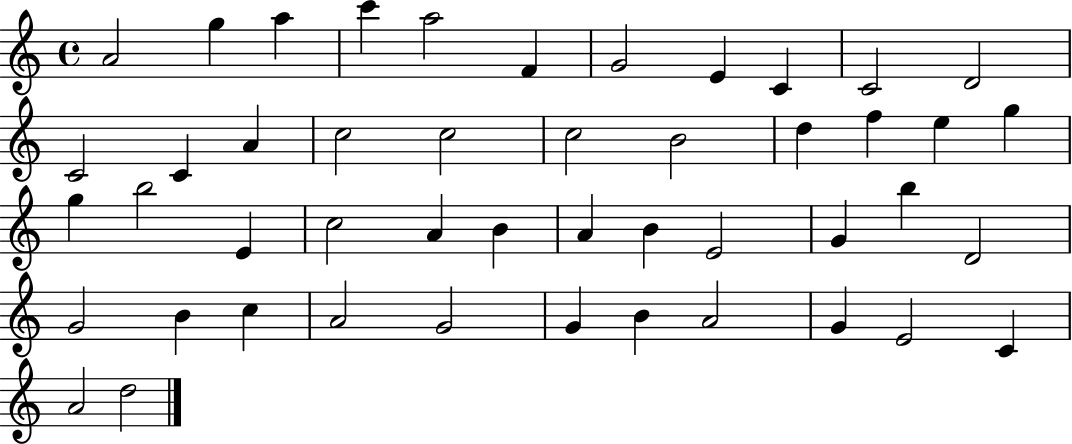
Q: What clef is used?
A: treble